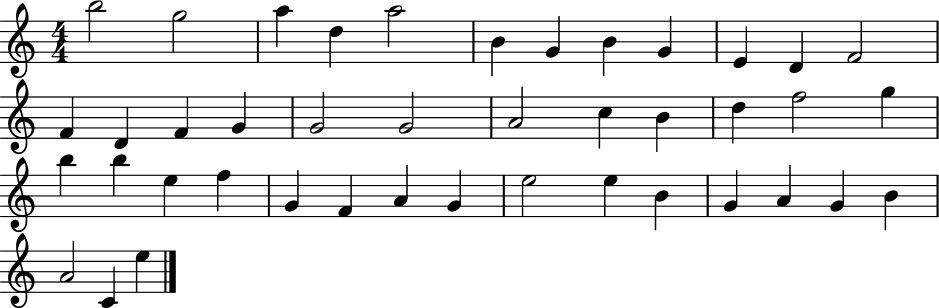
B5/h G5/h A5/q D5/q A5/h B4/q G4/q B4/q G4/q E4/q D4/q F4/h F4/q D4/q F4/q G4/q G4/h G4/h A4/h C5/q B4/q D5/q F5/h G5/q B5/q B5/q E5/q F5/q G4/q F4/q A4/q G4/q E5/h E5/q B4/q G4/q A4/q G4/q B4/q A4/h C4/q E5/q